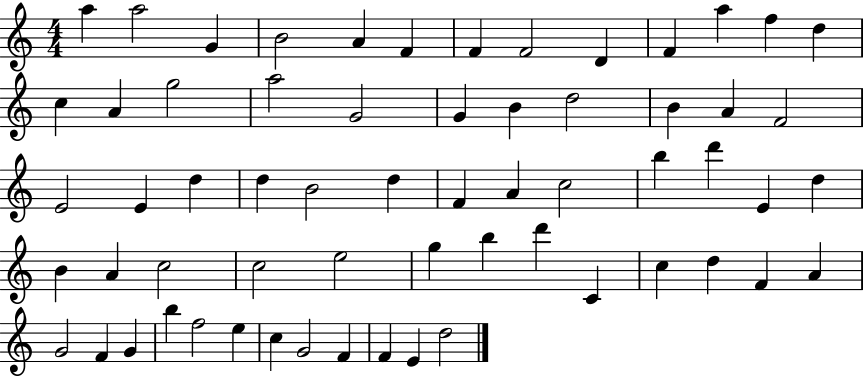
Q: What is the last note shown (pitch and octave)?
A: D5